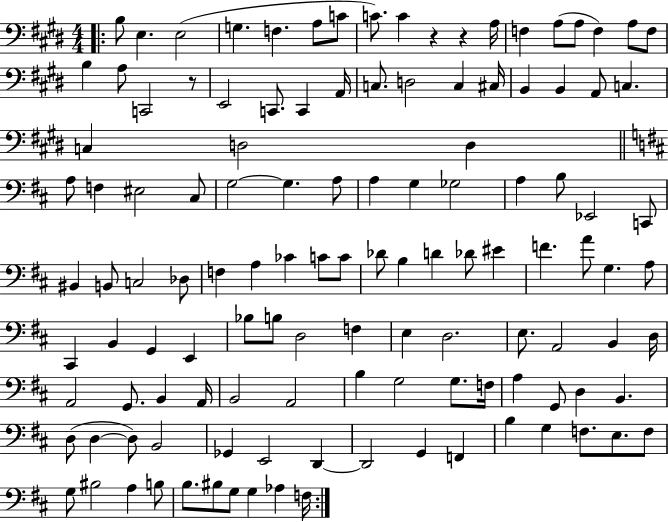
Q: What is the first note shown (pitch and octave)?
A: B3